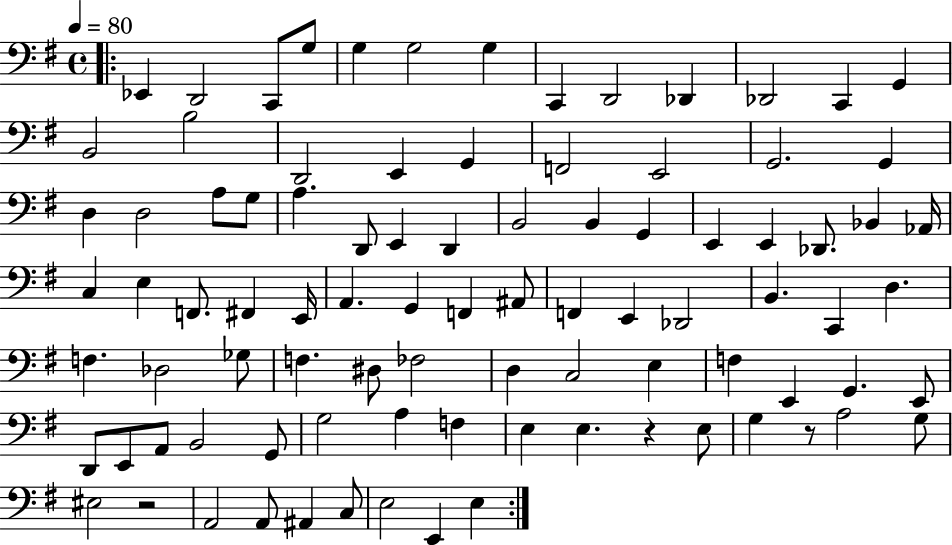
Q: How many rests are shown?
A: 3